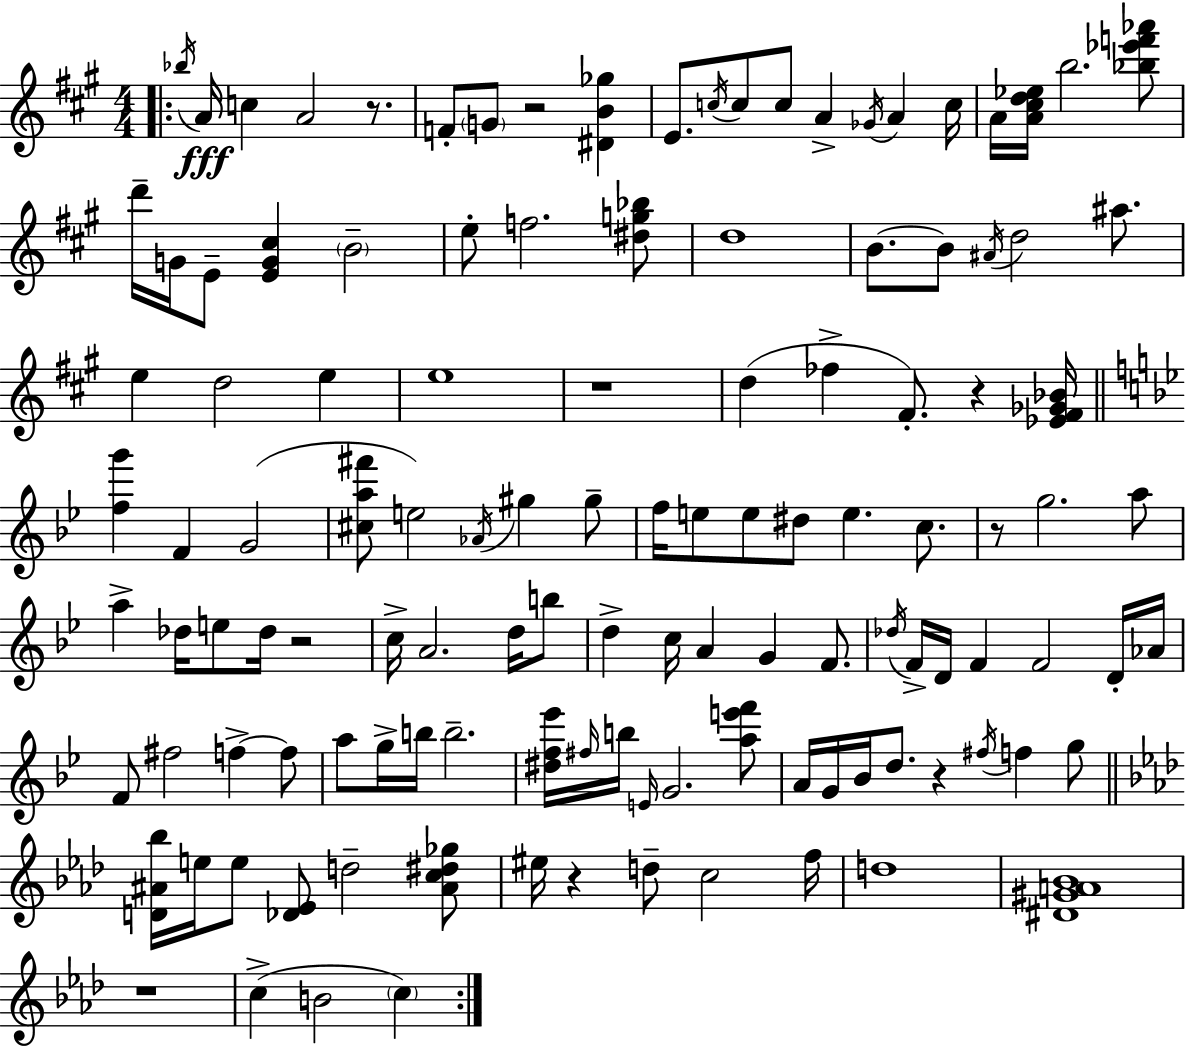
{Bb5/s} A4/s C5/q A4/h R/e. F4/e G4/e R/h [D#4,B4,Gb5]/q E4/e. {C5/s} C5/e C5/e A4/q {Gb4/s} A4/q C5/s A4/s [A4,C#5,D5,Eb5]/s B5/h. [Bb5,Eb6,F6,Ab6]/e D6/s G4/s E4/e [E4,G4,C#5]/q B4/h E5/e F5/h. [D#5,G5,Bb5]/e D5/w B4/e. B4/e {A#4/s} D5/h A#5/e. E5/q D5/h E5/q E5/w R/w D5/q Fb5/q F#4/e. R/q [Eb4,F#4,Gb4,Bb4]/s [F5,G6]/q F4/q G4/h [C#5,A5,F#6]/e E5/h {Ab4/s} G#5/q G#5/e F5/s E5/e E5/e D#5/e E5/q. C5/e. R/e G5/h. A5/e A5/q Db5/s E5/e Db5/s R/h C5/s A4/h. D5/s B5/e D5/q C5/s A4/q G4/q F4/e. {Db5/s} F4/s D4/s F4/q F4/h D4/s Ab4/s F4/e F#5/h F5/q F5/e A5/e G5/s B5/s B5/h. [D#5,F5,Eb6]/s {F#5/s} B5/s {E4/s} G4/h. [A5,E6,F6]/e A4/s G4/s Bb4/s D5/e. R/q {F#5/s} F5/q G5/e [D4,A#4,Bb5]/s E5/s E5/e [Db4,Eb4]/e D5/h [A#4,C5,D#5,Gb5]/e E#5/s R/q D5/e C5/h F5/s D5/w [D#4,G#4,A4,Bb4]/w R/w C5/q B4/h C5/q